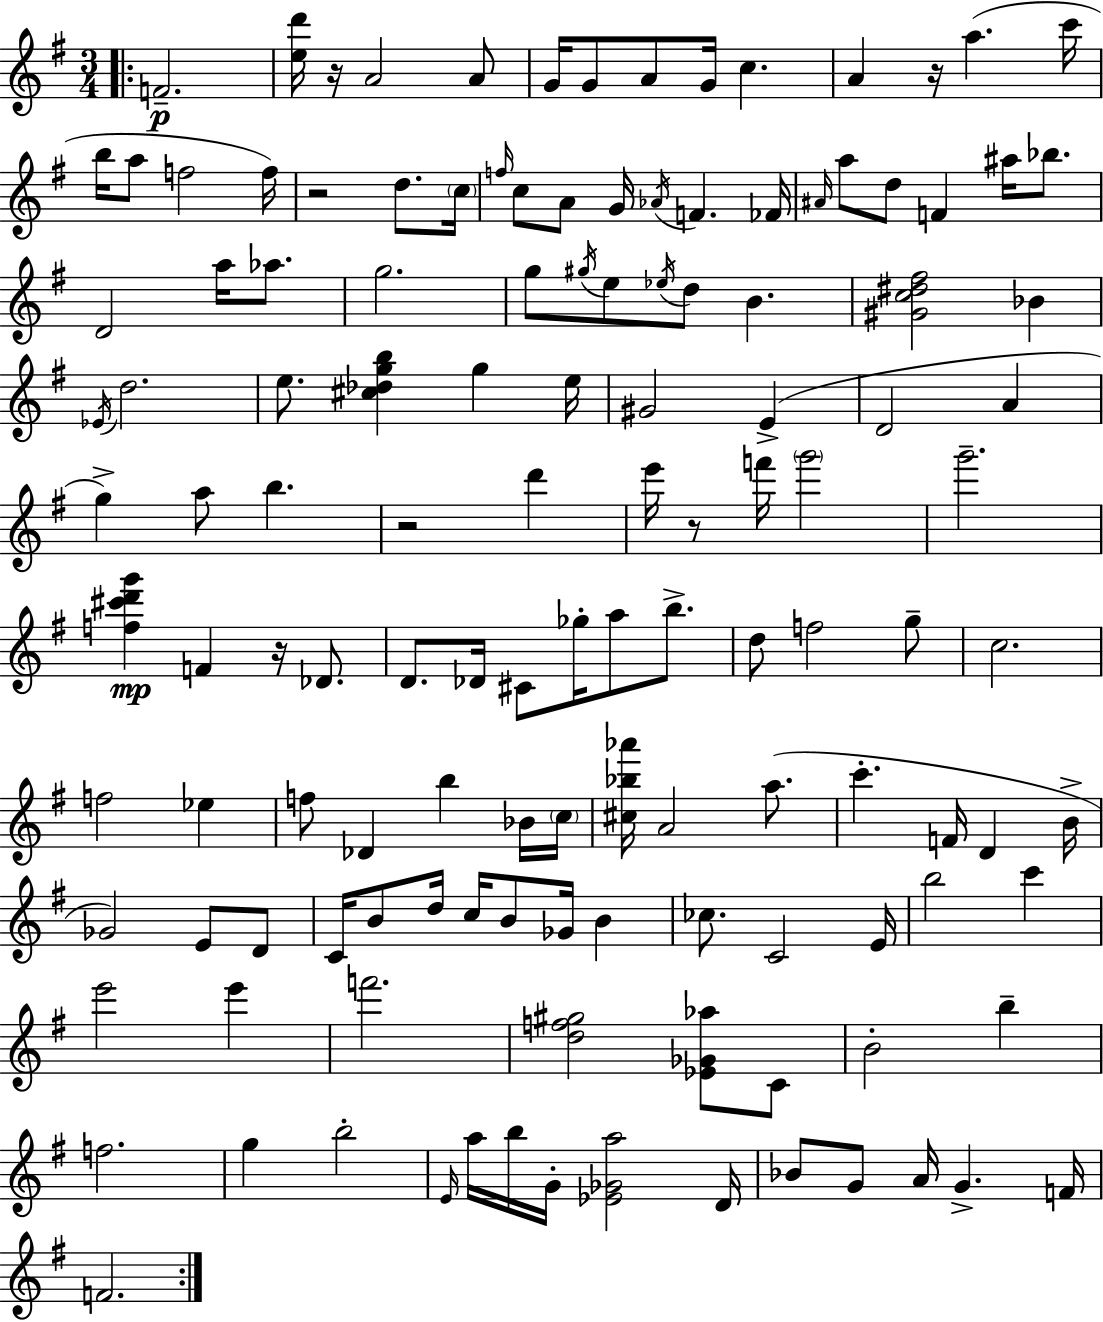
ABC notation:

X:1
T:
M:3/4
L:1/8
K:Em
|: !p!!tenuto!=F6 | [ed']/2 z/2 A4 A | G/2 G A G/2 c3 | A2 z/2 (a3 c'/2 |
b/2 a =f4 =f/2) | z4 d3/2 c/2 | {=f/2} c A G/2 {/_A/2} =F3 _F/2 | {^A/2} =a d =F2 ^a/2 _b3/2 |
D4 a/2 _a3/2 | g6 | g {/^g/2} e {/_e/2} d B3 | [^Gc^df]4 _B2 |
{/_E/2} d6 | e3/2 [^c_dgb]2 g2 e/2 | ^G4 (!accent!E2 | D4 A2 |
!accent!g2) a b3 | z4 d'2 | e'/2 z =f'/2 g'4 | !tenuto!g'6 |
!mp![=f^c'd'g']2 =F2 z/2 _D3/2 | D3/2 _D/2 ^C ._g/2 a !accent!b3/2 | d =f4 !tenuto!g | c6 |
=f4 _e2 | =f _D2 b2 _B/2 c/2 | [^c_b_a']/2 =A4 (=a3/2 | .c'3 =F/2 D2 !accent!B/2 |
_G4) E D | C/2 B d/2 c/2 B _G/2 B2 | _c3/2 =C4 E/2 | b4 c'2 |
e'4 e'2 | =f'6 | [d=f^g]4 [_E_G_a] C | .B4 !tenuto!b2 |
=f6 | g2 .b4 | {E/2} a/2 b/2 .G/2 [_E_Ga]4 D/2 | _B G A/2 !accent!G3 =F/2 |
=F6 :|